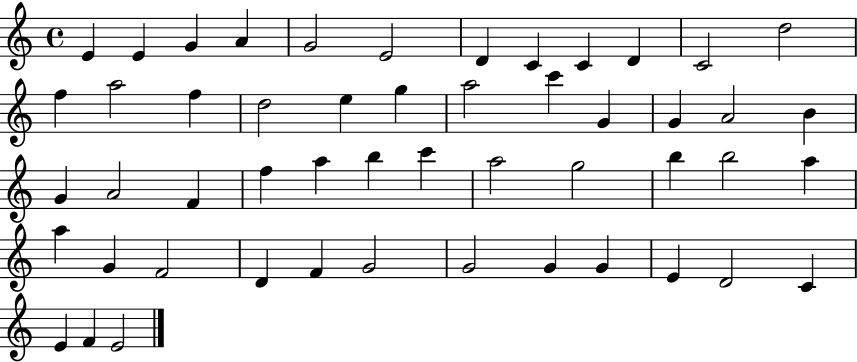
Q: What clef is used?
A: treble